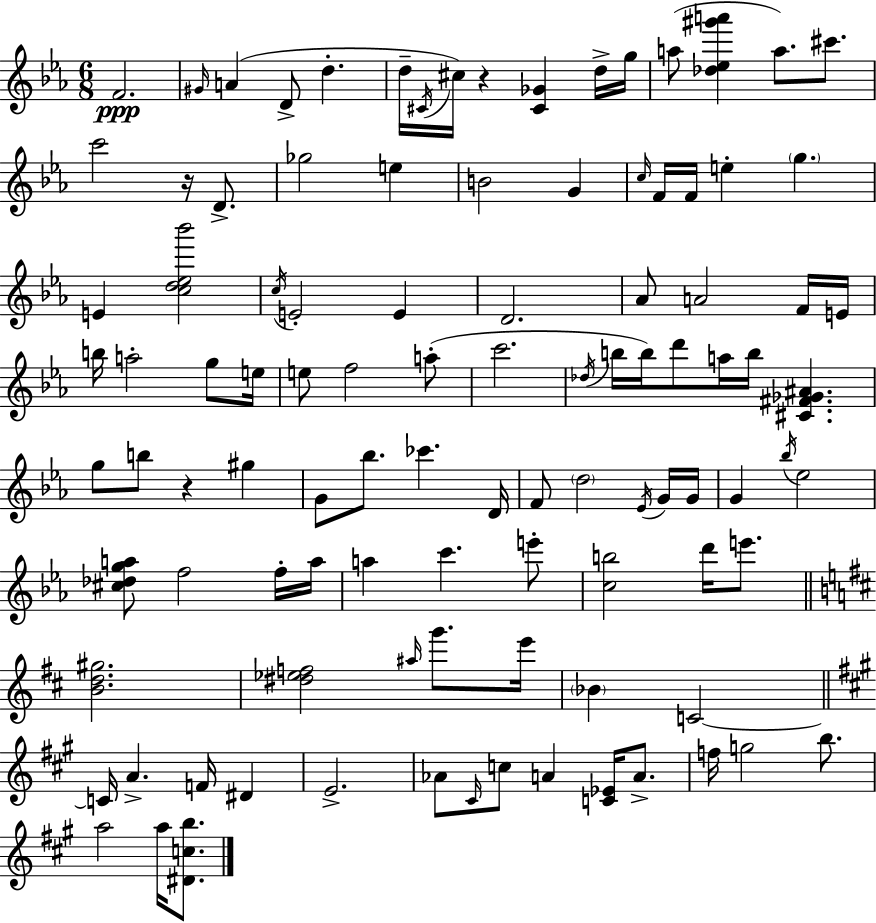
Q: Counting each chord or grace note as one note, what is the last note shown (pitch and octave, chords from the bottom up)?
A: [D#4,C5,B5]